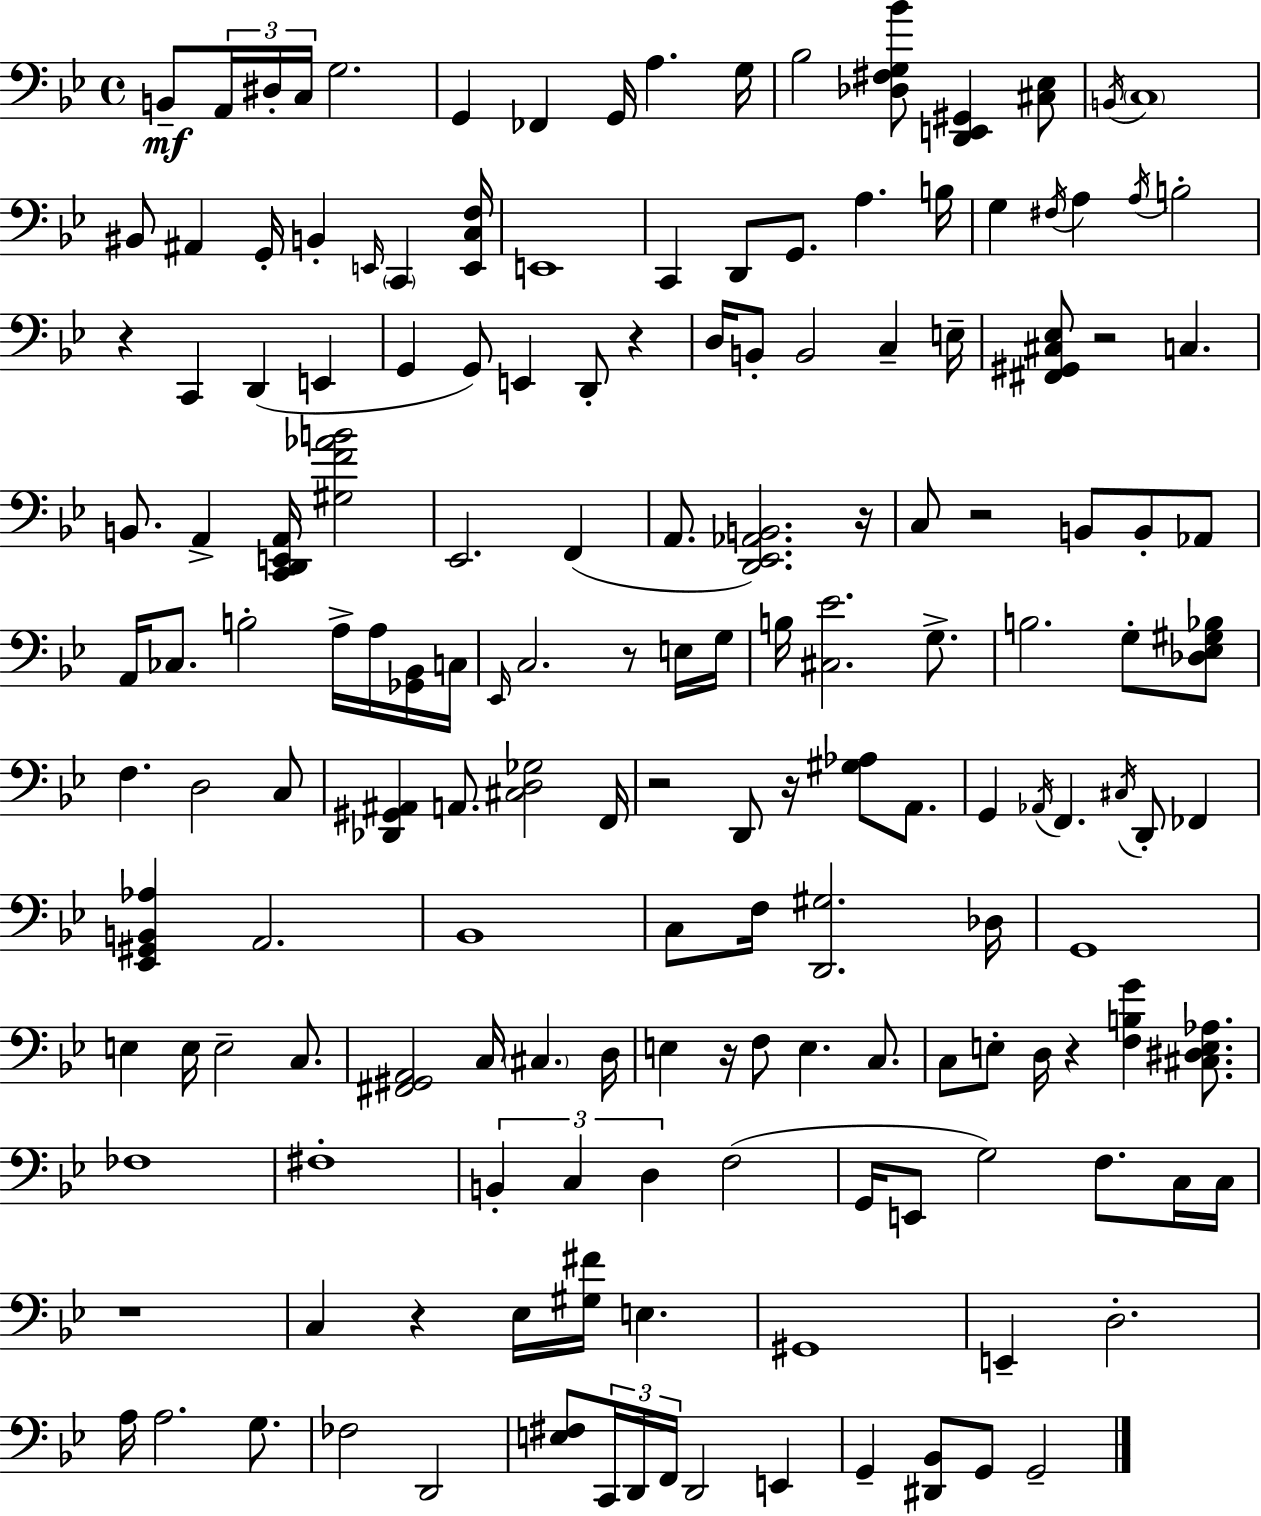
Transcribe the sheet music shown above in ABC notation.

X:1
T:
M:C
L:1/8
K:Bb clef=bass
!mf!!tenuto!=B,, (3A,,/2 .^D,/2 C,/2 G,6 | G,,2 _F,,2 G,,/2 A,3 G,/2 | B,4 [_D,^F,G,B] [=D,,=E,,^G,,]2 [^C,_E,] | {/=B,,/2} C,8 |
^B,, ^A,,2 .G,,/2 .=B,,2 {=E,,/2} C,,2 [=E,,C,F,]/2 | =E,,8 | C,,2 D,, G,,3/2 A,3 =B,/2 | G,2 {/^F,/2} A,2 {/A,/2} .=B,4 |
z2 C,,2 (D,,2 =E,,2 | G,,2 G,,) =E,,2 .D,, z2 | D,/2 .=B,, =B,,4 !tenuto!C,2 !tenuto!=E,/2 | [^F,,^G,,^C,E,] z4 =C,3 |
=B,,3/2 !accent!A,,2 [C,,D,,=E,,A,,]/2 [^G,F_A=B]4 | E,,6 (F,,2 | A,,3/2 [D,,E,,_A,,=B,,]6) z/2 | C, z4 =B,, .=B,, _A,, |
A,,/2 _C,3/2 .=B,4 !accent!A,/2 A,/2 [_G,,_B,,]/2 =C,/2 | {E,,/2} C,6 z =E,/2 G,/2 | =B,/2 [^C,E]6 !accent!G,3/2 | =B,6 .G, [_D,E,^G,_B,] |
F,3 D,4 C, | [_D,,^G,,^A,,]2 =A,,3/2 [^C,=D,_G,]4 F,,/2 | z4 D,, z/2 [^G,_A,] =A,,3/2 | G,,2 {/_A,,/2} F,,3 {/^C,/2} .D,, _F,,2 |
[E,,^G,,=B,,_A,]2 =A,,6 | B,,8 | C, F,/2 [D,,^G,]6 _D,/2 | G,,8 |
=E,2 =E,/2 !tenuto!=E,4 C,3/2 | [^F,,^G,,A,,]4 C,/2 ^C,3 D,/2 | =E,2 z/2 F, =E,3 C,3/2 | C, .=E, D,/2 z2 [F,=B,G]2 [^C,^D,=E,_A,]3/2 |
_F,8 | .^F,8 | (3.=B,,2 C,2 D,2 (F,4 | G,,/2 =E,, G,4) F,3/2 C,/2 C,/2 |
z8 | C,2 z2 E,/2 [^G,^F]/2 =E,3 | ^G,,8 | !tenuto!=E,,2 .D,6 |
A,/2 A,6 G,3/2 | _F,4 D,,4 | [=E,^F,] (3C,,/2 D,,/2 =F,,/2 D,,4 =E,,2 | !tenuto!G,,2 [^D,,B,,] G,, !tenuto!G,,4 |]